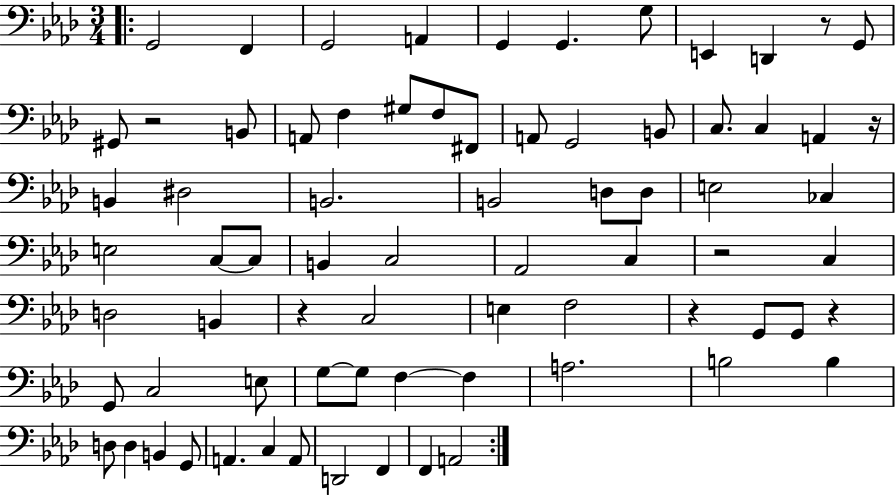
X:1
T:
M:3/4
L:1/8
K:Ab clef=bass
|: G,,4 F,,2 | G,,4 =A,,2 | G,,2 G,,3 G, | =E,,2 =D,,2 z G,, |
^G,, z4 =B,, | =A,, F,2 ^G, F, ^F,, | =A,, G,,4 =B,, | C,3/2 C,2 =A,,2 z/2 |
=B,,2 ^D,4 | =B,,6 | =B,,4 =D, =D, | =E,4 _C,2 |
=E,4 C,- C, | =B,,2 C,4 | A,,4 C,2 | z4 C,2 |
=D,4 =B,,2 | z2 C,4 | =E,2 F,4 | z2 G,, G,, z2 |
G,, C,4 =E, | G,- G, F,2- F,2 | =A,6 | =B,4 =B,2 |
=D, =D,2 =B,,2 G,, | =A,,3 C,2 =A,, | =D,,4 F,,2 | F,,2 =A,,4 :|